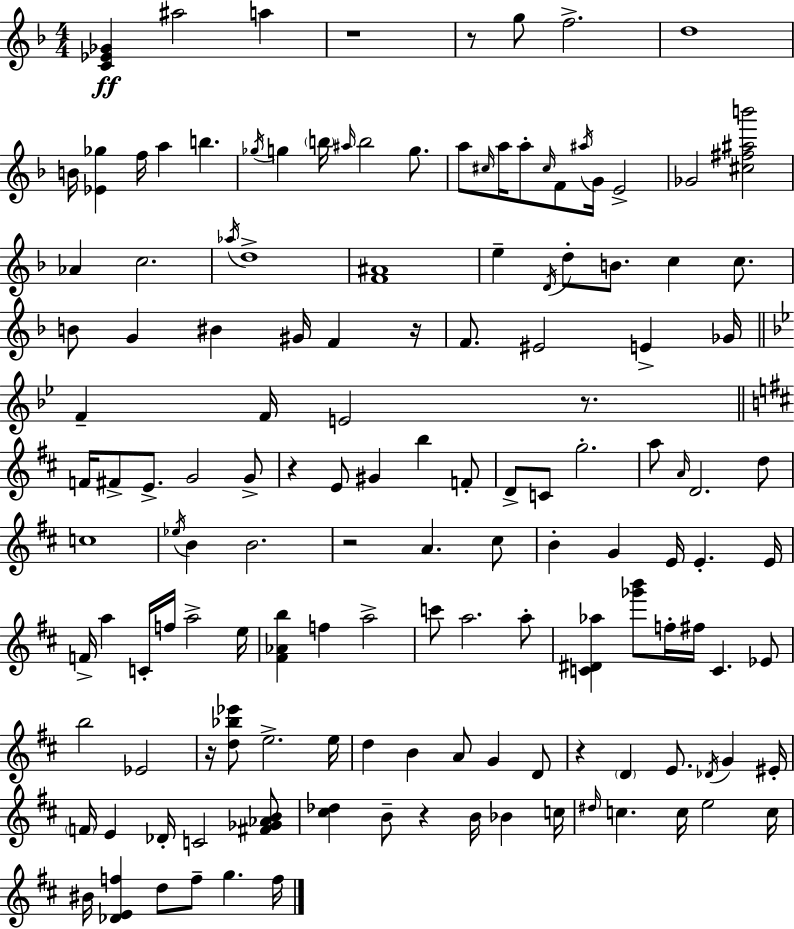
{
  \clef treble
  \numericTimeSignature
  \time 4/4
  \key f \major
  <c' ees' ges'>4\ff ais''2 a''4 | r1 | r8 g''8 f''2.-> | d''1 | \break b'16 <ees' ges''>4 f''16 a''4 b''4. | \acciaccatura { ges''16 } g''4 \parenthesize b''16 \grace { ais''16 } b''2 g''8. | a''8 \grace { cis''16 } a''16 a''8-. \grace { cis''16 } f'8 \acciaccatura { ais''16 } g'16 e'2-> | ges'2 <cis'' fis'' ais'' b'''>2 | \break aes'4 c''2. | \acciaccatura { aes''16 } d''1-> | <f' ais'>1 | e''4-- \acciaccatura { d'16 } d''8-. b'8. c''4 c''8. | \break b'8 g'4 bis'4 gis'16 f'4 r16 | f'8. eis'2 e'4-> ges'16 | \bar "||" \break \key bes \major f'4-- f'16 e'2 r8. | \bar "||" \break \key d \major f'16 fis'8-> e'8.-> g'2 g'8-> | r4 e'8 gis'4 b''4 f'8-. | d'8-> c'8 g''2.-. | a''8 \grace { a'16 } d'2. d''8 | \break c''1 | \acciaccatura { ees''16 } b'4 b'2. | r2 a'4. cis''8 | b'4-. g'4 e'16 e'4.-. e'16 | \break f'16-> a''4 c'16-. f''16 a''2-> e''16 | <fis' aes' b''>4 f''4 a''2-> | c'''8 a''2. a''8-. | <c' dis' aes''>4 <ges''' b'''>8 f''16-. fis''16 c'4. ees'8 | \break b''2 ees'2 | r16 <d'' bes'' ees'''>8 e''2.-> e''16 | d''4 b'4 a'8 g'4 d'8 | r4 \parenthesize d'4 e'8. \acciaccatura { des'16 } g'4 eis'16-. | \break \parenthesize f'16 e'4 des'16-. c'2 <fis' ges' aes' b'>8 | <cis'' des''>4 b'8-- r4 b'16 bes'4 c''16 | \grace { dis''16 } c''4. c''16 e''2 c''16 | bis'16 <des' e' f''>4 d''8 f''8-- g''4. f''16 | \break \bar "|."
}